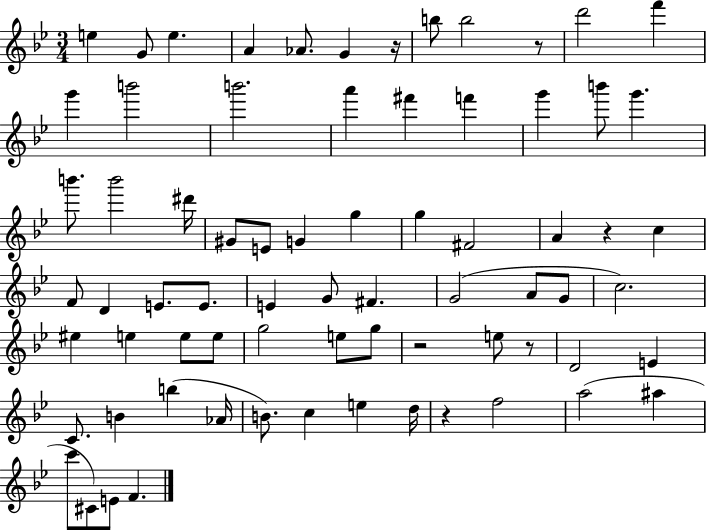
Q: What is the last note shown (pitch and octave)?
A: F4